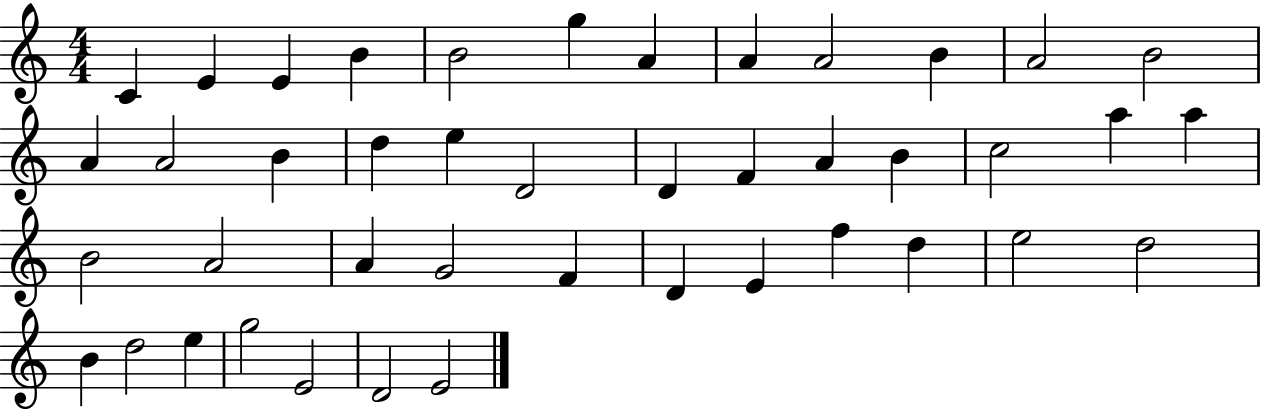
{
  \clef treble
  \numericTimeSignature
  \time 4/4
  \key c \major
  c'4 e'4 e'4 b'4 | b'2 g''4 a'4 | a'4 a'2 b'4 | a'2 b'2 | \break a'4 a'2 b'4 | d''4 e''4 d'2 | d'4 f'4 a'4 b'4 | c''2 a''4 a''4 | \break b'2 a'2 | a'4 g'2 f'4 | d'4 e'4 f''4 d''4 | e''2 d''2 | \break b'4 d''2 e''4 | g''2 e'2 | d'2 e'2 | \bar "|."
}